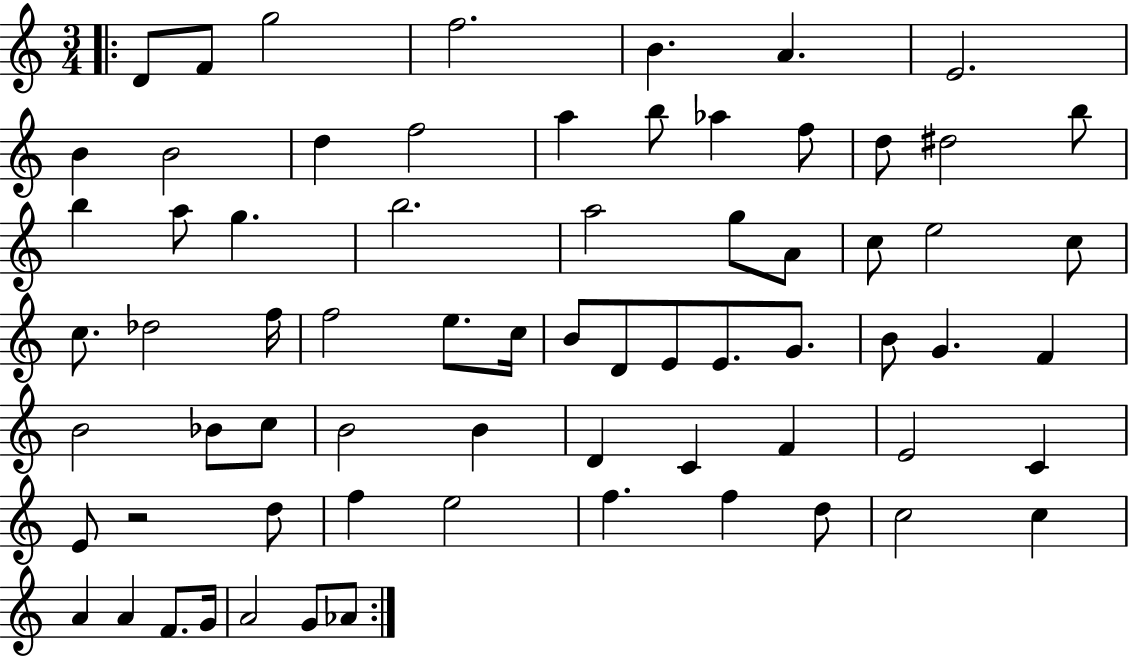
D4/e F4/e G5/h F5/h. B4/q. A4/q. E4/h. B4/q B4/h D5/q F5/h A5/q B5/e Ab5/q F5/e D5/e D#5/h B5/e B5/q A5/e G5/q. B5/h. A5/h G5/e A4/e C5/e E5/h C5/e C5/e. Db5/h F5/s F5/h E5/e. C5/s B4/e D4/e E4/e E4/e. G4/e. B4/e G4/q. F4/q B4/h Bb4/e C5/e B4/h B4/q D4/q C4/q F4/q E4/h C4/q E4/e R/h D5/e F5/q E5/h F5/q. F5/q D5/e C5/h C5/q A4/q A4/q F4/e. G4/s A4/h G4/e Ab4/e